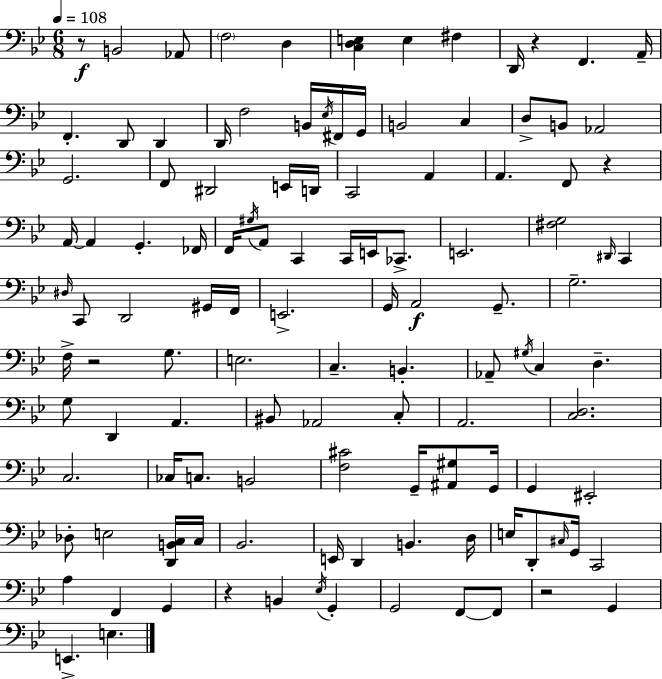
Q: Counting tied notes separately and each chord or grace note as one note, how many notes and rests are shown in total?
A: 117